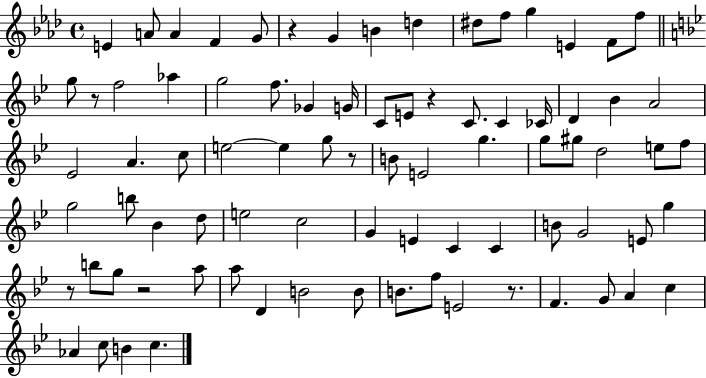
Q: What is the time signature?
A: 4/4